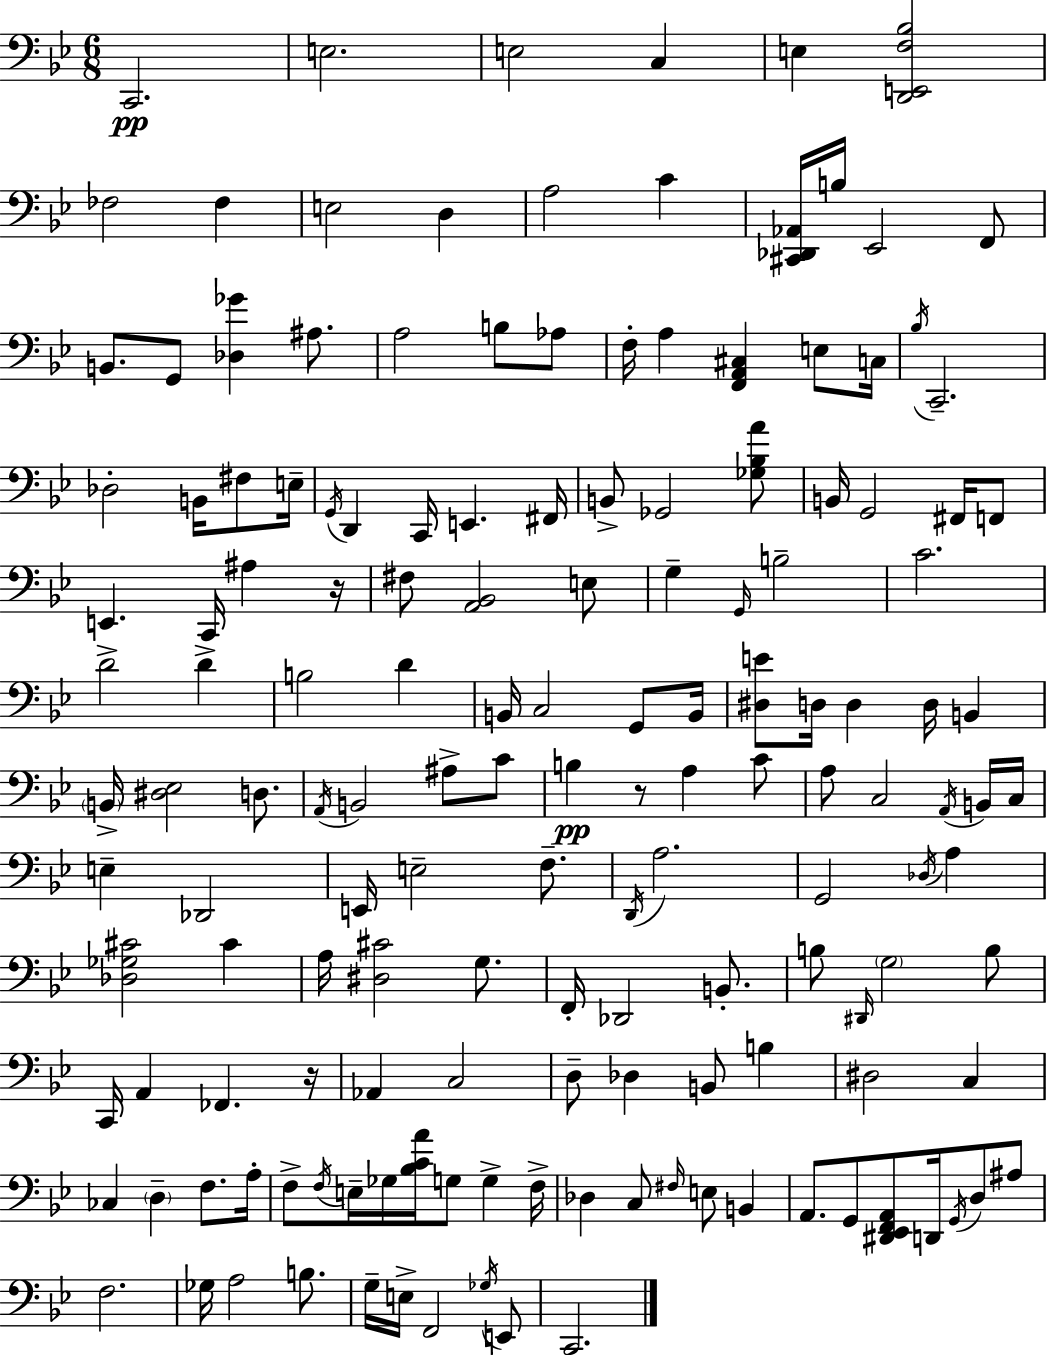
{
  \clef bass
  \numericTimeSignature
  \time 6/8
  \key g \minor
  c,2.\pp | e2. | e2 c4 | e4 <d, e, f bes>2 | \break fes2 fes4 | e2 d4 | a2 c'4 | <cis, des, aes,>16 b16 ees,2 f,8 | \break b,8. g,8 <des ges'>4 ais8. | a2 b8 aes8 | f16-. a4 <f, a, cis>4 e8 c16 | \acciaccatura { bes16 } c,2.-- | \break des2-. b,16 fis8 e16-- | \acciaccatura { g,16 } d,4 c,16 e,4. fis,16 | b,8-> ges,2 <ges bes a'>8 | b,16 g,2 fis,16 f,8 | \break e,4. c,16 ais4 r16 | fis8 <a, bes,>2 e8 | g4-- \grace { g,16 } b2-- | c'2. | \break d'2-> d'4-> | b2 d'4 | b,16 c2 g,8 b,16 | <dis e'>8 d16 d4 d16 b,4 | \break \parenthesize b,16-> <dis ees>2 d8. | \acciaccatura { a,16 } b,2 ais8-> c'8 | b4\pp r8 a4 c'8 | a8 c2 \acciaccatura { a,16 } b,16 c16 | \break e4-- des,2 | e,16 e2-- f8.-- | \acciaccatura { d,16 } a2. | g,2 \acciaccatura { des16 } a4 | \break <des ges cis'>2 cis'4 | a16 <dis cis'>2 g8. | f,16-. des,2 b,8.-. | b8 \grace { dis,16 } \parenthesize g2 b8 | \break c,16 a,4 fes,4. r16 | aes,4 c2 | d8-- des4 b,8 b4 | dis2 c4 | \break ces4 \parenthesize d4-- f8. a16-. | f8-> \acciaccatura { f16 } e16-- ges16 <bes c' a'>16 g8 g4-> f16-> | des4 c8 \grace { fis16 } e8 b,4 | a,8. g,8 <dis, ees, f, a,>8 d,16 \acciaccatura { g,16 } d8 ais8 | \break f2. | ges16 a2 b8. | g16-- e16-> f,2 \acciaccatura { ges16 } e,8 | c,2. | \break \bar "|."
}